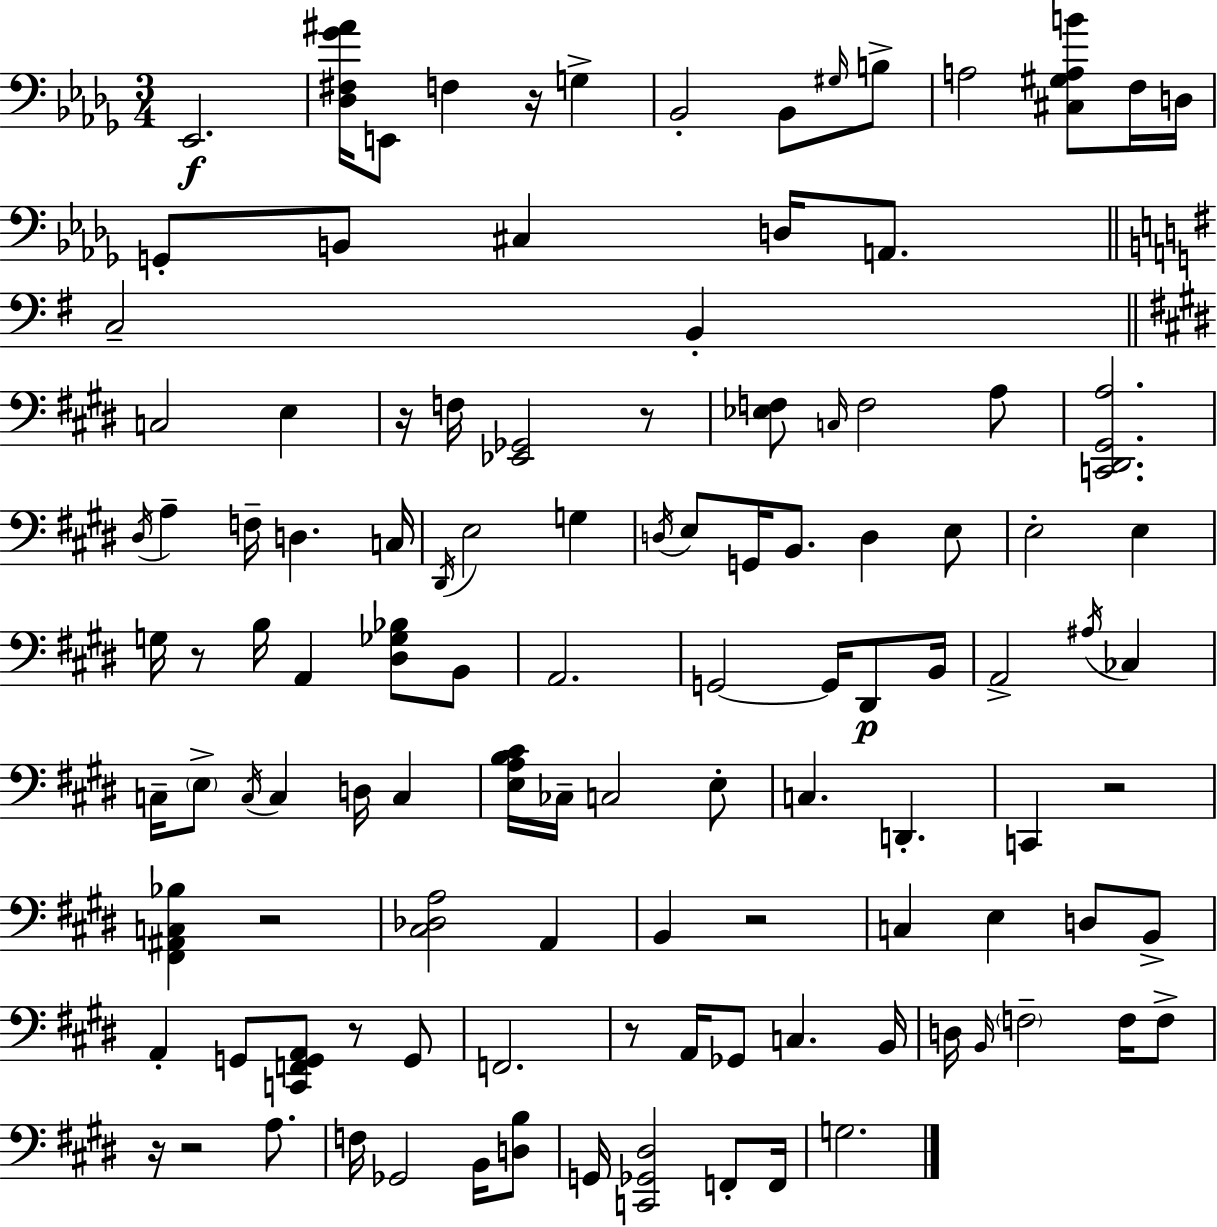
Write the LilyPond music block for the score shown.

{
  \clef bass
  \numericTimeSignature
  \time 3/4
  \key bes \minor
  ees,2.\f | <des fis ges' ais'>16 e,8 f4 r16 g4-> | bes,2-. bes,8 \grace { gis16 } b8-> | a2 <cis gis a b'>8 f16 d16 | \break g,8-. b,8 cis4 d16 a,8. | \bar "||" \break \key g \major c2-- b,4-. | \bar "||" \break \key e \major c2 e4 | r16 f16 <ees, ges,>2 r8 | <ees f>8 \grace { c16 } f2 a8 | <c, dis, gis, a>2. | \break \acciaccatura { dis16 } a4-- f16-- d4. c16 | \acciaccatura { dis,16 } e2 g4 | \acciaccatura { d16 } e8 g,16 b,8. d4 e8 | e2-. e4 | \break g16 r8 b16 a,4 <dis ges bes>8 b,8 | a,2. | g,2~ g,16 dis,8\p b,16 | a,2-> \acciaccatura { ais16 } ces4 | \break c16-- \parenthesize e8-> \acciaccatura { c16 } c4 d16 c4 | <e a b cis'>16 ces16-- c2 e8-. | c4. d,4.-. | c,4 r2 | \break <fis, ais, c bes>4 r2 | <cis des a>2 a,4 | b,4 r2 | c4 e4 d8 b,8-> | \break a,4-. g,8 <c, f, g, a,>8 r8 g,8 | f,2. | r8 a,16 ges,8 c4. b,16 | d16 \grace { b,16 } \parenthesize f2-- f16 f8-> | \break r16 r2 a8. | f16 ges,2 b,16 <d b>8 | g,16 <c, ges, dis>2 f,8-. f,16 | g2. | \break \bar "|."
}